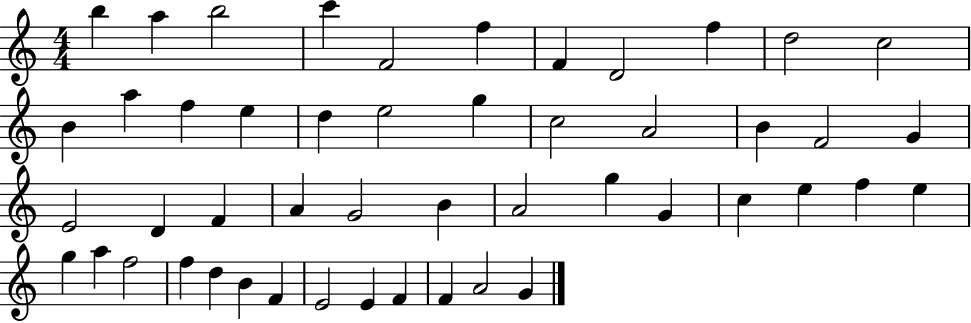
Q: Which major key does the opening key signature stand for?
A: C major